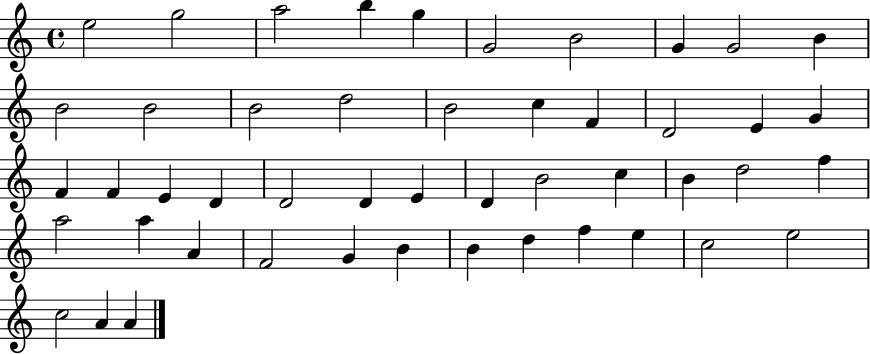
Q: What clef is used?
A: treble